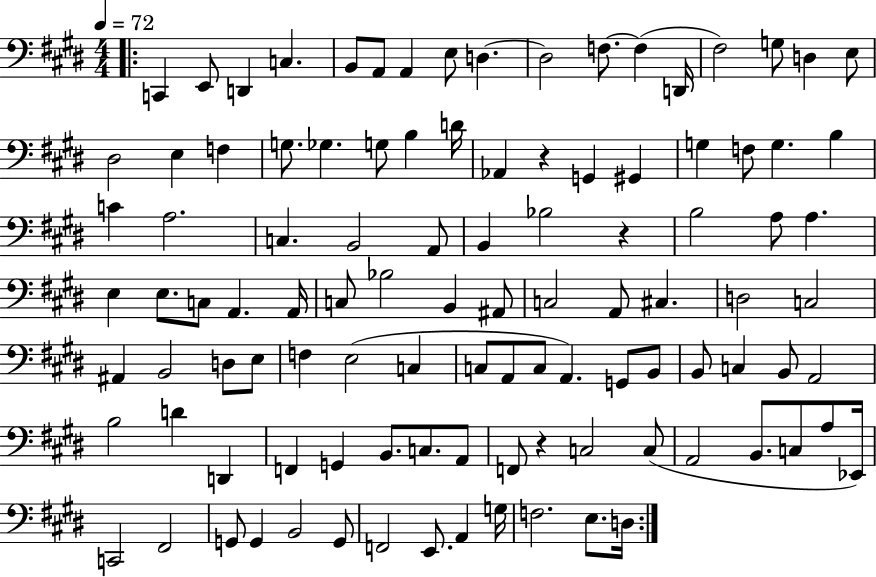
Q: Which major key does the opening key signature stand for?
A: E major